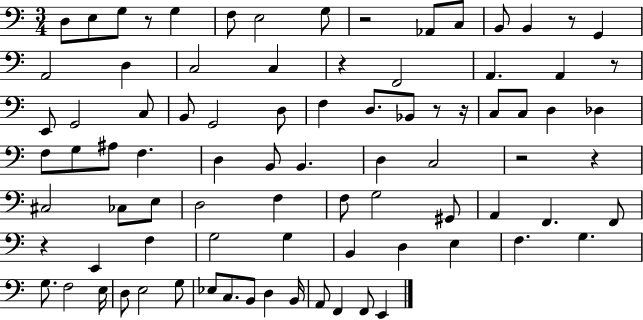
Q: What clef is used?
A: bass